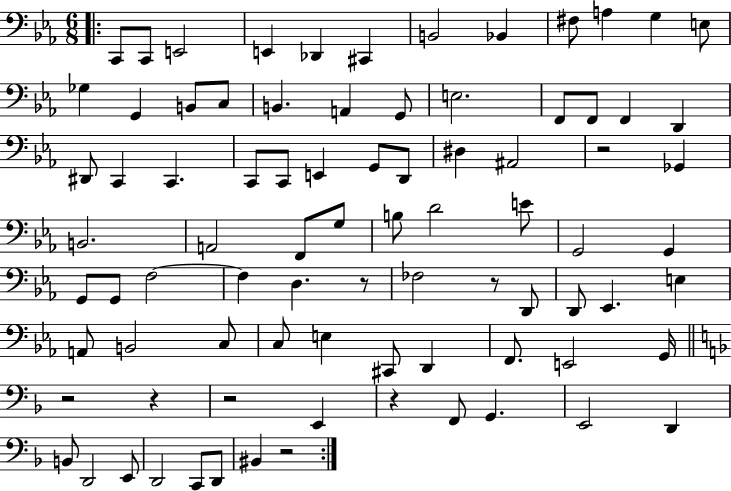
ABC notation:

X:1
T:
M:6/8
L:1/8
K:Eb clef=bass
|: C,, C,, =E,,4 | =E,,2 _D,,2 ^C,,2 | =B,,4 _B,,2 | ^F, =A,2 G,2 =E, |
_G,2 =G,,2 =B,, C, | =B,,3 =A,,2 G,, | =E,6 | F,, F,, F,,2 D,,2 |
^D,, C,,2 C,,3 | C,, C,, =E,,2 G,, D,, | ^D,2 ^A,,4 | z4 _G,,2 |
=B,,6 | =A,,4 F,, G, | =B, D4 =E | G,,4 G,,2 |
G,, G,, F,4- | F,2 D,3 z | _F,4 z D,, | D,, E,,3 =E,2 |
=A,, =B,,4 C, | C, =E,2 ^C,, D,,2 | F,,3/2 =E,,4 G,,/2 ||
K:Dm clef=bass
z4 z2 | z4 E,,2 | z2 F,, G,,3 | E,,4 D,,2 |
=B,, D,,4 E,, | D,,4 C,, D,, | ^B,,2 z4 :|